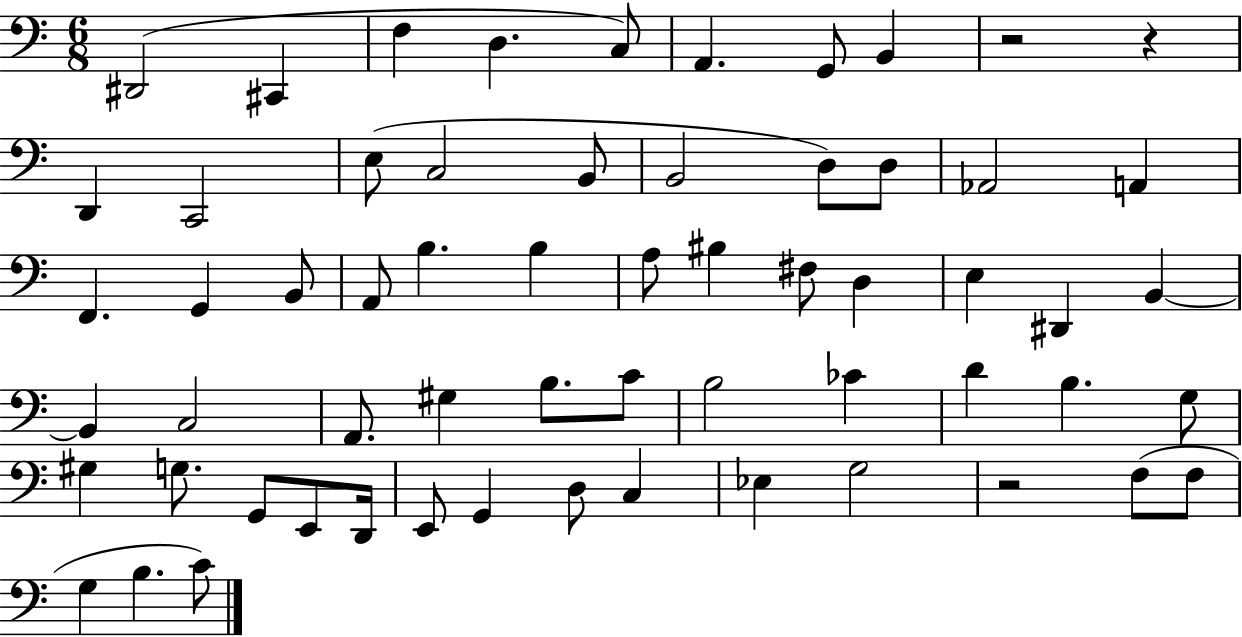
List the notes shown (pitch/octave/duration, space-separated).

D#2/h C#2/q F3/q D3/q. C3/e A2/q. G2/e B2/q R/h R/q D2/q C2/h E3/e C3/h B2/e B2/h D3/e D3/e Ab2/h A2/q F2/q. G2/q B2/e A2/e B3/q. B3/q A3/e B#3/q F#3/e D3/q E3/q D#2/q B2/q B2/q C3/h A2/e. G#3/q B3/e. C4/e B3/h Cb4/q D4/q B3/q. G3/e G#3/q G3/e. G2/e E2/e D2/s E2/e G2/q D3/e C3/q Eb3/q G3/h R/h F3/e F3/e G3/q B3/q. C4/e